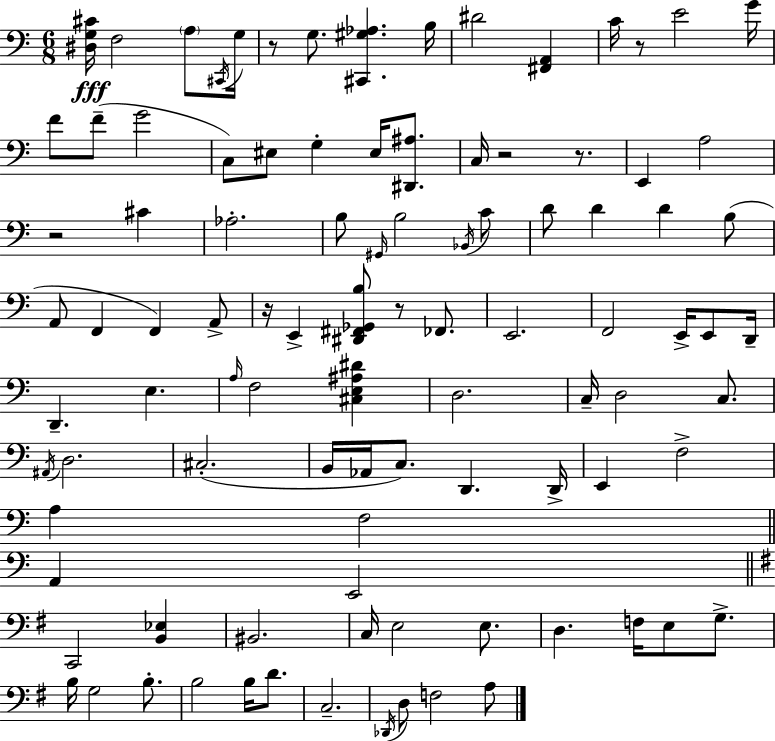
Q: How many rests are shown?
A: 7